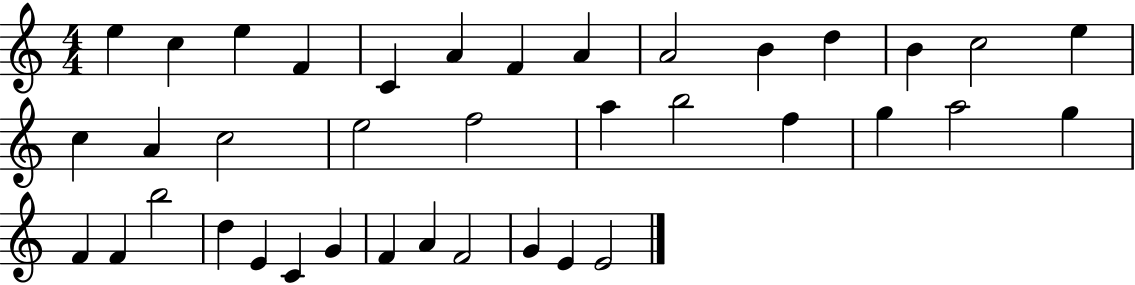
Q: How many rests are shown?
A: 0